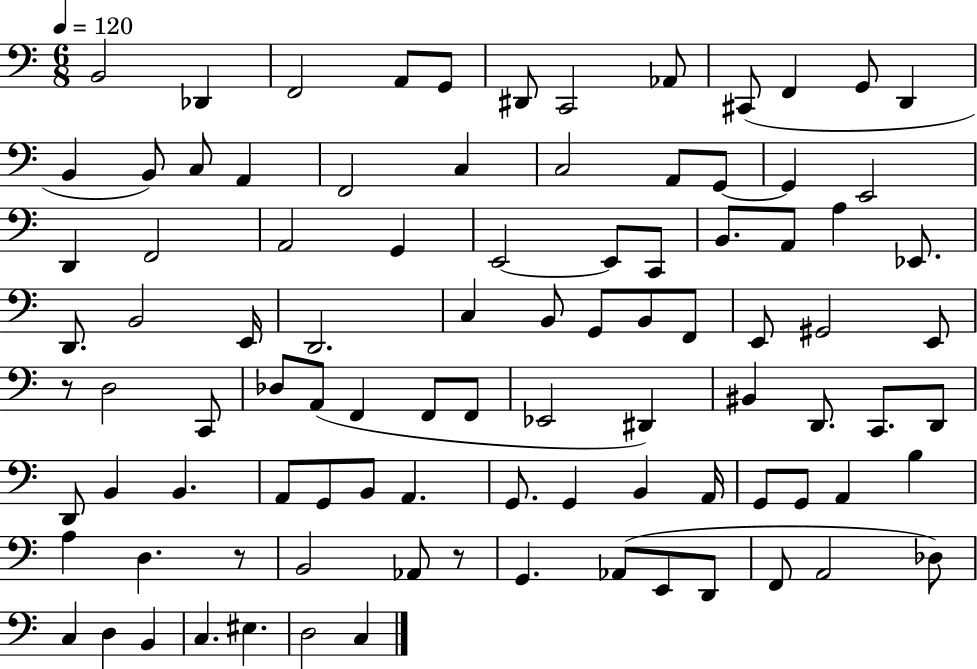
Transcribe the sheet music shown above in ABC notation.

X:1
T:
M:6/8
L:1/8
Q:1/4=120
K:C clef=bass
B,,4 _D,,2 | F,,4 A,, G,, | ^D,, C,,4 _A,, | (^C,, F,,2 G,, D,,2 |
B,,2 B,,) C, A,,2 | F,,4 C,2 | C,4 A,, G,,- | G,,2 E,,4 |
D,,2 F,,4 | A,,4 G,,2 | E,,4- E,, C,, | B,,3/2 A,, A,2 _E,,3/2 |
D,,3/2 B,,4 E,,/2 | D,,6 | C,2 B,, G,, B,, F,, | E,, ^G,,4 E,, |
z D,4 C,, | _D, (A,, F,,2 F,, F,, | _E,,4 ^D,,2) | ^B,,2 D,,3/2 C,,3/2 D,, |
D,, B,,2 B,,3 | A,, G,, B,, A,,3 | G,,3/2 G,,2 B,,2 A,,/2 | G,, G,, A,,2 B,2 |
A,2 D,3 z | B,,4 _A,, z | G,,3 (_A,, E,, D,, | F,, A,,4 _D,) |
C,2 D,2 B,,2 | C,3 ^E,3 | D,4 C,2 |]